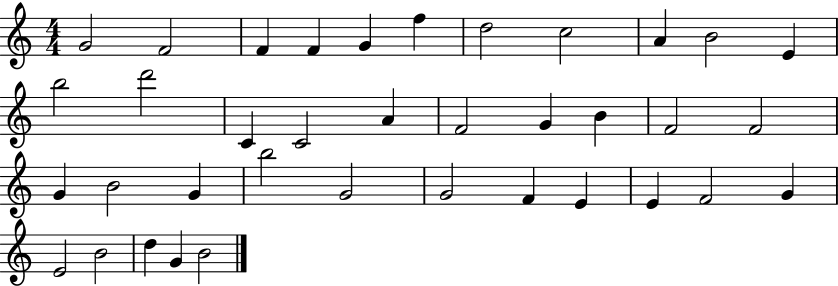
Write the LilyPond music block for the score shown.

{
  \clef treble
  \numericTimeSignature
  \time 4/4
  \key c \major
  g'2 f'2 | f'4 f'4 g'4 f''4 | d''2 c''2 | a'4 b'2 e'4 | \break b''2 d'''2 | c'4 c'2 a'4 | f'2 g'4 b'4 | f'2 f'2 | \break g'4 b'2 g'4 | b''2 g'2 | g'2 f'4 e'4 | e'4 f'2 g'4 | \break e'2 b'2 | d''4 g'4 b'2 | \bar "|."
}